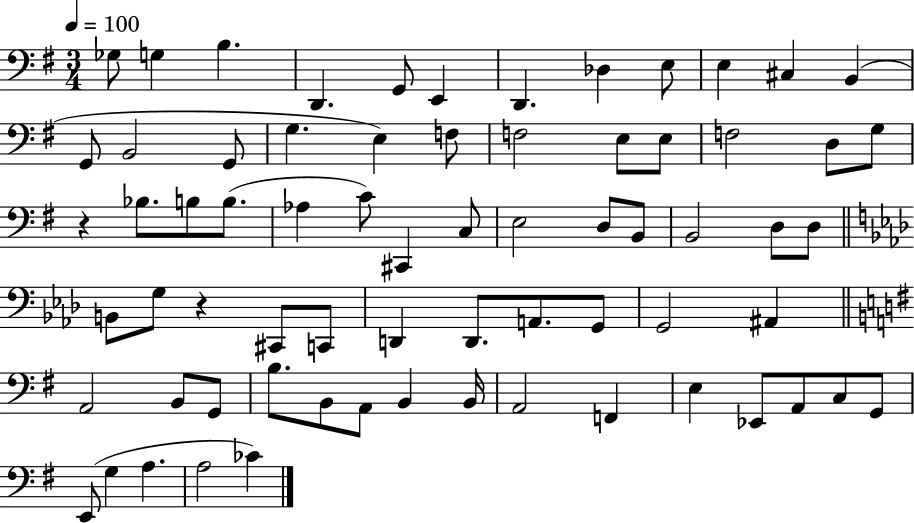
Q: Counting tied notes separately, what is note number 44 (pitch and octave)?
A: A2